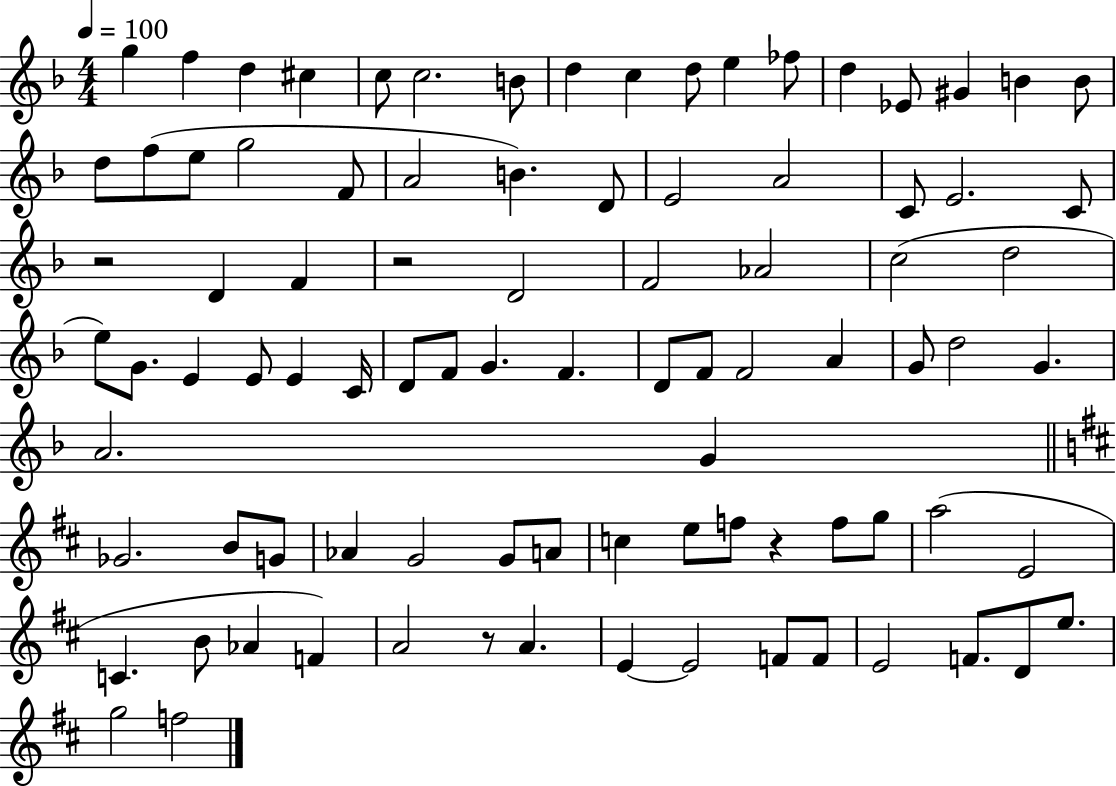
X:1
T:
M:4/4
L:1/8
Q:1/4=100
K:F
g2 f2 d2 ^c2 | c c6 =B | d2 c2 d e2 _f | d2 _E ^G2 =B2 =B |
d (f e g4 F | A4 =B3) D | E4 A4 | C E6 C |
z4 D2 F2 | z4 D4 | F4 _A4 | (c4 d4 |
e) G3/2 E2 E E2 C/2 | D F G3 F3 | D F F4 A2 | G d4 G3 |
A6 G2 ||
K:Bm
_G6 B =G | _A2 G4 G =A | =c2 e =f z2 =f g | (a4 E4 |
=C3 B _A2 =F2) | A4 z A3 | E2- E4 =F =F | E4 =F3/2 D e3/2 |
g4 =f4 |]